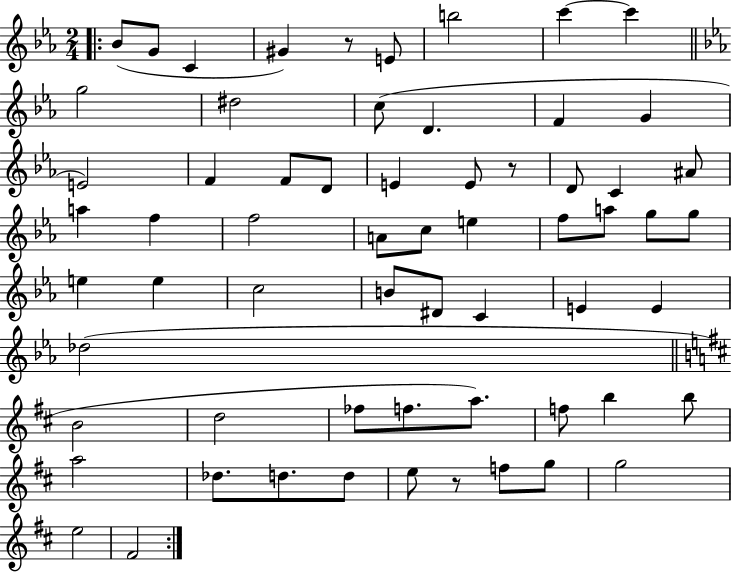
X:1
T:
M:2/4
L:1/8
K:Eb
|: (B G C2 | ^G2) z =E | =b4 | c'2- c'2 ||
K:Eb
g4 | ^d4 | (c D3 | F2 G2 |
=E4) | F2 F D | =E2 =E z | D C2 ^A |
=a2 f2 | f4 | =A c =e2 | f =a g g |
=e2 =e2 | c4 | =B ^D C2 | =E2 =E2 |
(_d4 ||
K:Bm
B4 | d4 | _f =f3/2 a3/2) | =f b2 b |
a4 | _d3/2 =d3/2 =d | e z =f g | g4 |
e4 | F4 :|